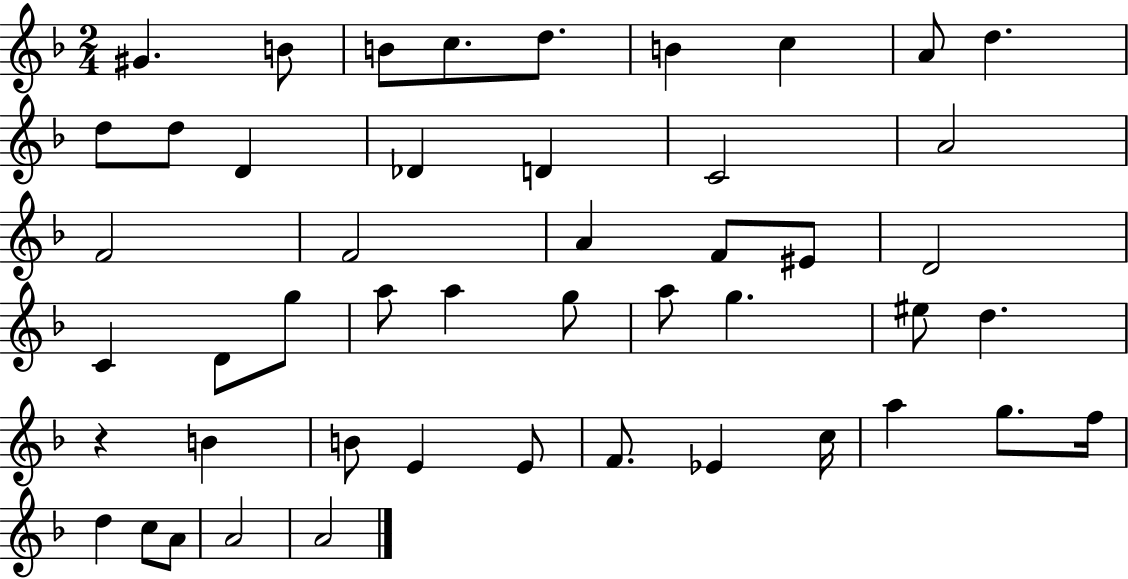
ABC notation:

X:1
T:
M:2/4
L:1/8
K:F
^G3 =B | =B c3/2 d3/2 | =B2 c2 | A d3 |
d d D2 | _D2 =D2 | C4 | A4 |
F4 | F4 | A2 F ^E | D4 |
C2 D g | a a2 g | a g3 | ^e d3 |
z2 =B2 | =B E2 E | F3/2 _E2 c/2 | a2 g3/2 f/2 |
d2 c A | A4 | A4 |]